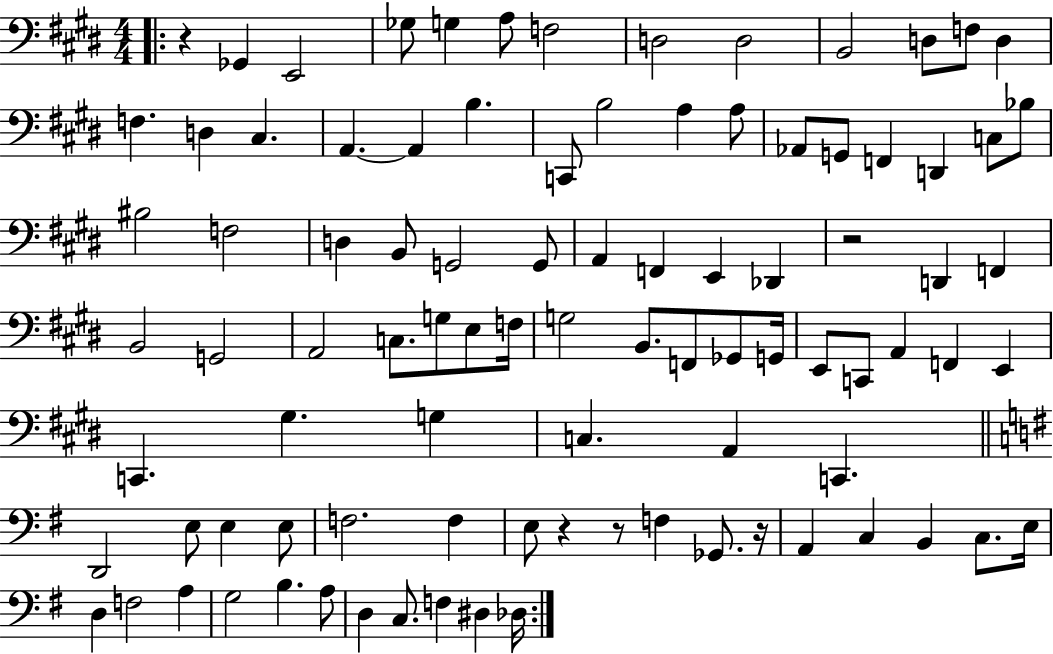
X:1
T:
M:4/4
L:1/8
K:E clef=bass
|: z2 _G,,2 E,,4 | _G, =G,2 A, =F,4 | =D,4 =D,4 | B,,4 =D, =F, =D,2 |
=F,3 =D,2 C,3 | A,,3- A,,2 B,3 | =C,, B,4 A,2 A, | _A,, =G,, =F,,2 =D,,2 =C, _B, |
^B,4 =F,4 | =D,2 B,, =G,,4 =G,, | A,,2 =F,,2 E,,2 _D,,2 | z4 =D,,2 =F,,2 |
B,,4 =G,,4 | A,,4 =C,3/2 =G, E, =F,/2 | =G,4 B,,3/2 =F,, _G,, =G,,/2 | E,, =C,, A,,2 =F,,2 E,,2 |
=C,,3 G,3 =G,2 | =C,3 A,,2 =C,,3 ||
K:G clef=bass
D,,4 E, E,2 E, | =F,6 =F,2 | E, z2 z =F,2 _G,,3/2 z/2 | A,,2 C,2 B,,2 C,3/2 E,/2 |
D,2 =F,4 A,2 | G,4 B,3 A, | D,2 C,3/2 =F,2 ^D,2 _D,/2 :|